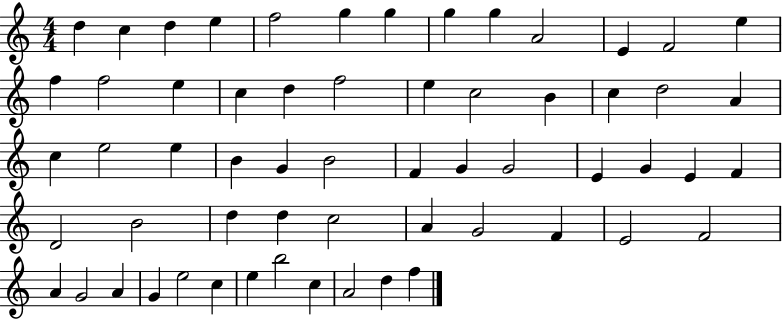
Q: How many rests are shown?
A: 0